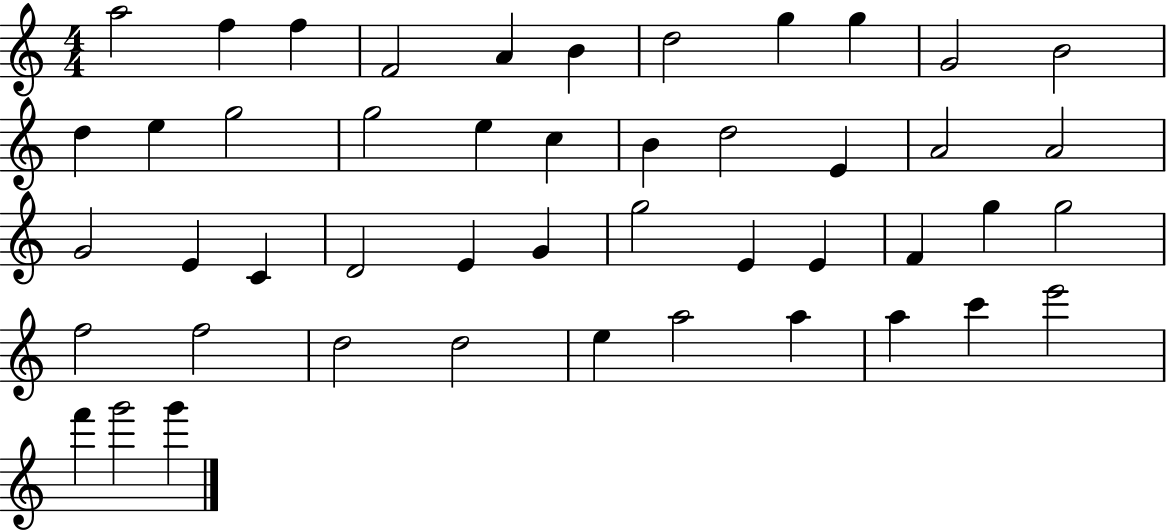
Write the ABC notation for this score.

X:1
T:
M:4/4
L:1/8
K:C
a4 f2 f2 | F4 A2 B2 | d4 g2 g2 | G4 B4 |
d2 e2 g4 | g4 e2 c2 | B2 d4 E2 | A4 A4 |
G4 E2 C2 | D4 E2 G2 | g4 E2 E2 | F2 g2 g4 |
f4 f4 | d4 d4 | e2 a4 a2 | a2 c'2 e'4 |
f'2 g'4 g'2 |]